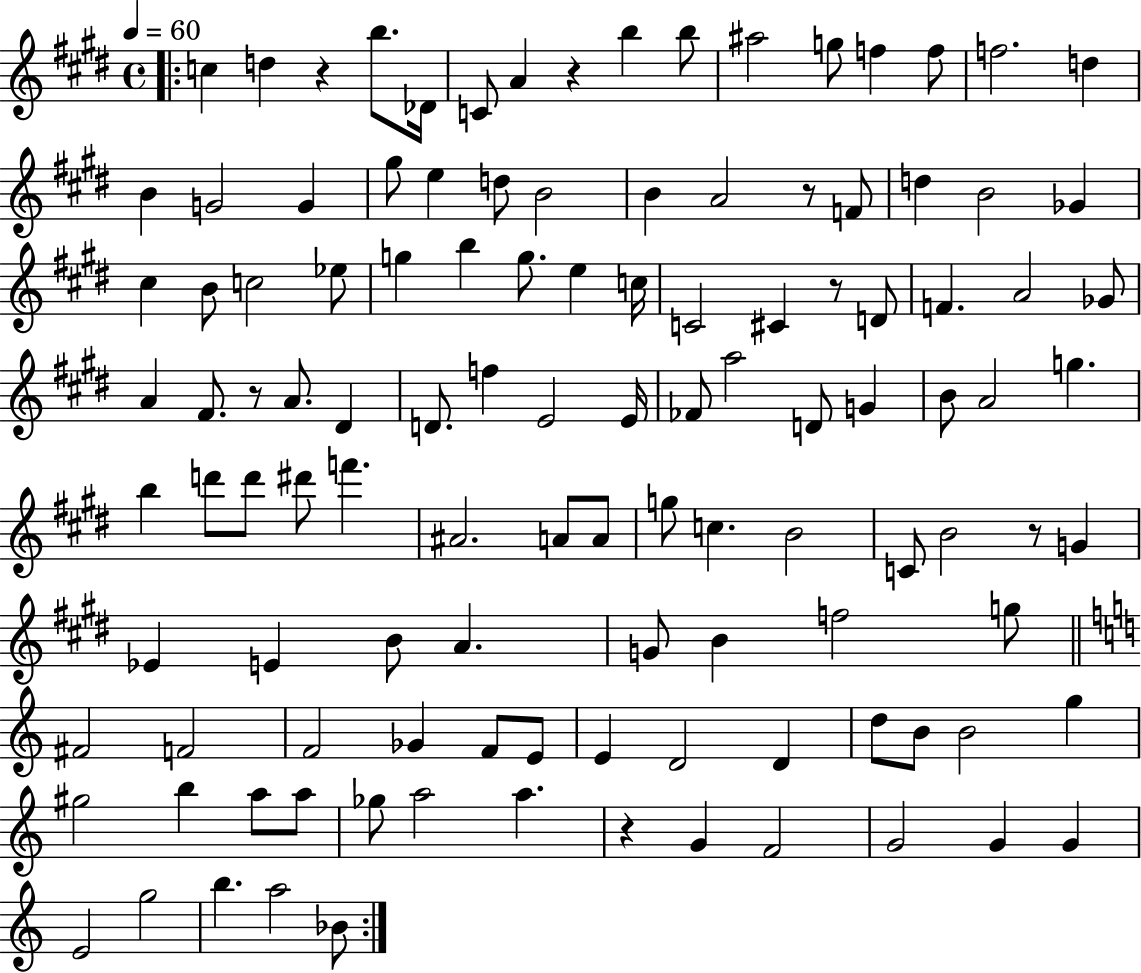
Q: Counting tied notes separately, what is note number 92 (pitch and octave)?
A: G5